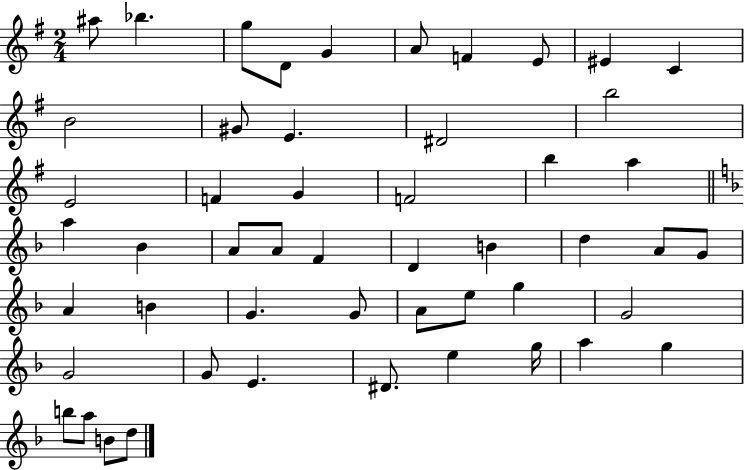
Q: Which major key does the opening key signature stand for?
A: G major